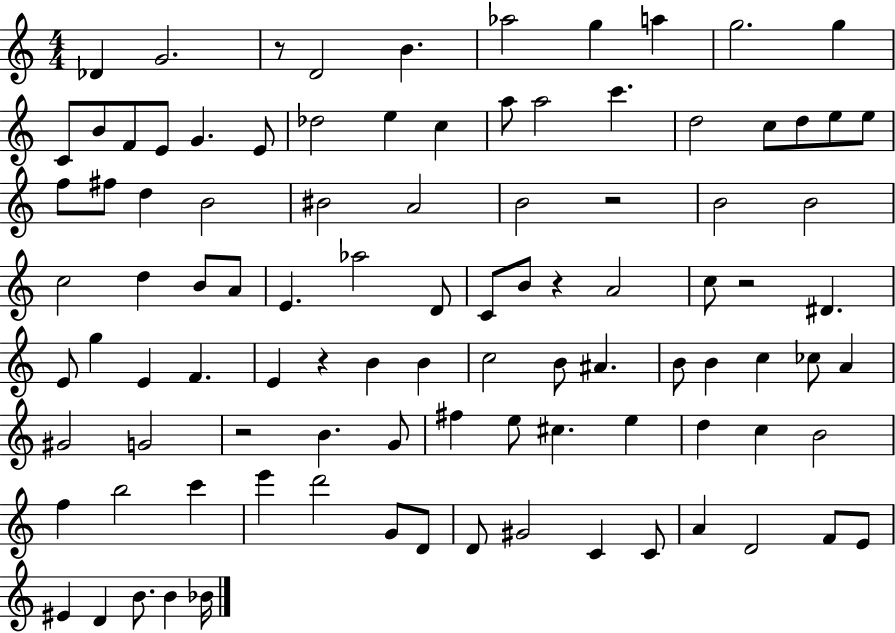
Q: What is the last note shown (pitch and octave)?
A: Bb4